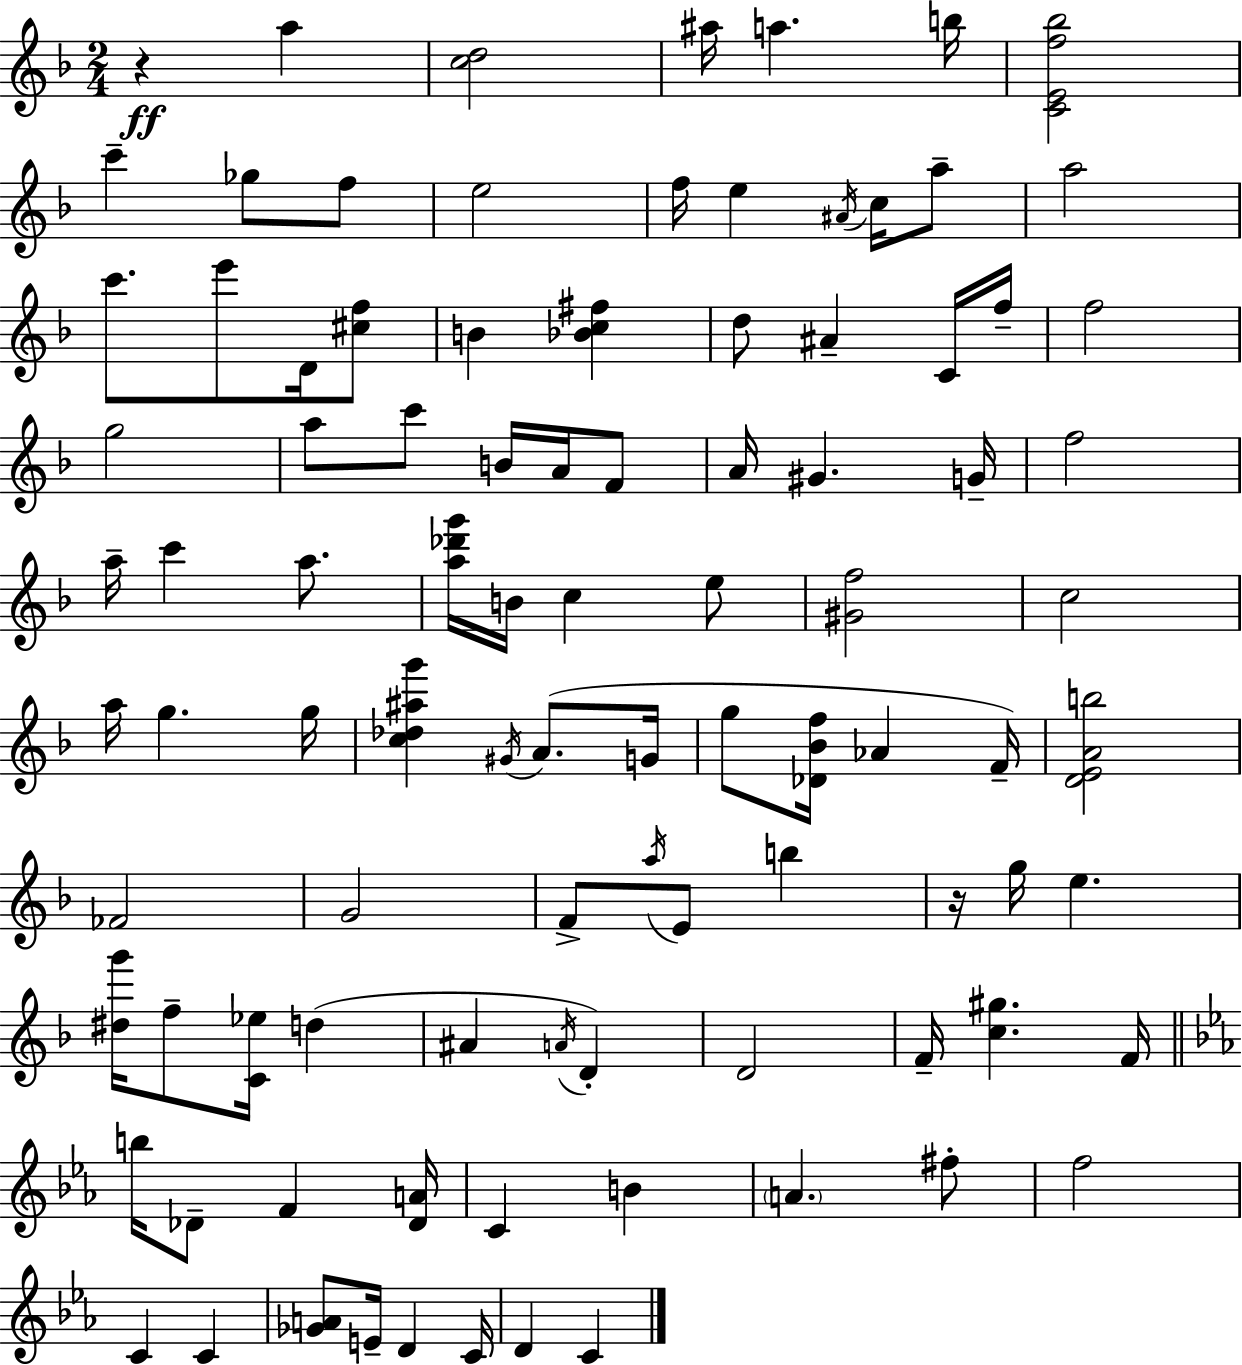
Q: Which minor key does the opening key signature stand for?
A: D minor